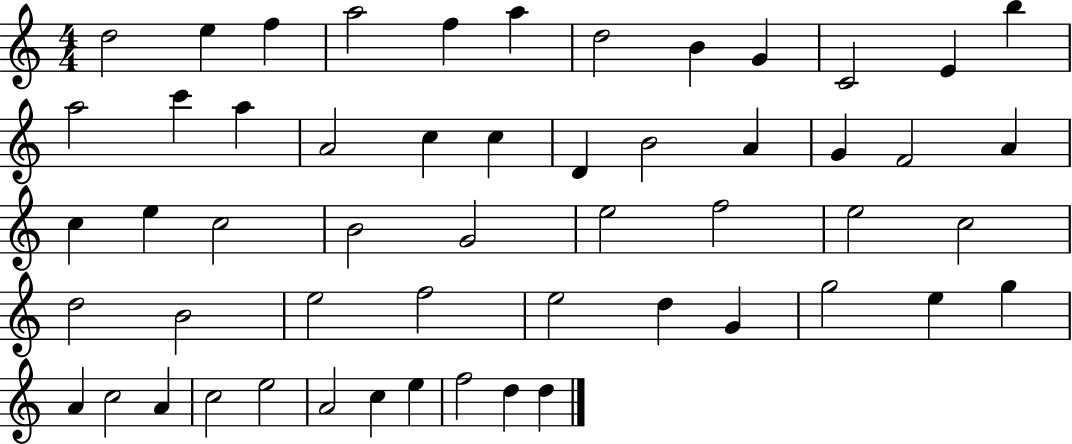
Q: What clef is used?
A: treble